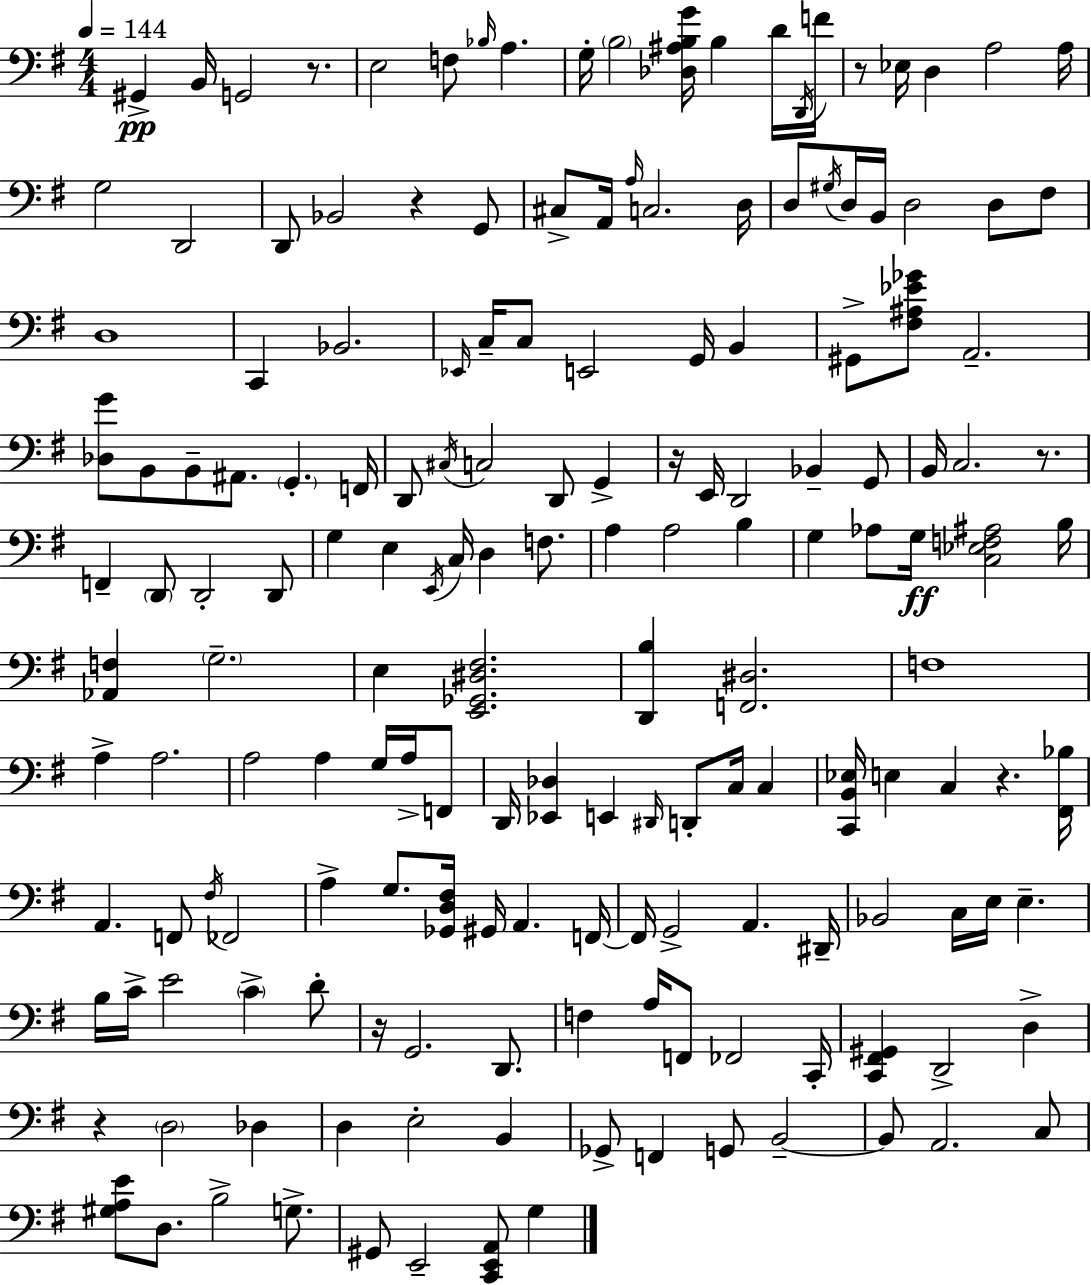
X:1
T:
M:4/4
L:1/8
Q:1/4=144
K:Em clef=bass
!pp!!accent!^G,,2 B,,/2 =G,,4 z3/2 | E,4 =F, {_B,/2} A,3 | .G,/2 B,4 [_D,^A,B,G]/2 B,2 =D/2 {/=D,,/2} =F/2 | z _E,/2 D,2 A,4 A,/2 |
G,4 D,,4 | D,, _B,,4 z2 G,, | !accent!^C, A,,/2 {A,/2} =C,6 D,/2 | D, {/^G,/2} D,/2 B,,/2 D,4 D, F, |
D,8 | C,,2 _B,,6 | {_E,,/2} !tenuto!C,/2 C, =E,,4 G,,/2 B,,2 | !accent!^G,, [F,^A,_E_G] !tenuto!=A,,6 |
[_D,G] B,, !tenuto!B,, ^A,,3/2 .G,,3 =F,,/2 | D,, {/^C,/2} =C,4 D,, !accent!G,,2 | z/2 E,,/2 D,,4 !tenuto!_B,,2 G,, | B,,/2 C,6 z3/2 |
!tenuto!=F,,2 D,, .D,,4 D,, | G,2 E,2 {/E,,/2} C,/2 D,2 =F,3/2 | A,2 A,4 B,2 | G,2 _A, !ff!G,/2 [C,_E,=F,^A,]4 B,/2 |
[_A,,=F,]2 !tenuto!G,6 | E,2 [E,,_G,,^D,F,]6 | [D,,B,]2 [=F,,^D,]6 | =F,8 |
!accent!A,2 A,6 | A,4 A,2 G,/2 !accent!A,/2 =F,, | D,,/2 [_E,,_D,]2 =E,,2 {^D,,/2} .=D,, C,/2 C,2 | [C,,B,,_E,]/2 =E,2 C,2 z3 [F,,_B,]/2 |
A,,3 =F,, {/^F,/2} _F,,4 | !accent!A,2 G,3/2 [_G,,D,F,]/2 ^G,,/2 A,,3 =F,,/2- | =F,,/2 !accent!G,,4 A,,3 !tenuto!^D,,/2 | _B,,4 C,/2 E,/2 !tenuto!E,3 |
B,/2 !accent!C/2 E4 !accent!C2 .D | z/2 G,,6 D,,3/2 | =F,2 A,/2 =F,, _F,,4 .C,,/2 | [C,,F,,^G,,]2 !accent!D,,4 !accent!D,2 |
z2 D,4 _D,2 | D,2 .E,4 B,,2 | !accent!_G,, =F,,2 =G,, !tenuto!B,,4- | B,, A,,6 C, |
[^G,A,E] D,3/2 !accent!B,4 !accent!=G,3/2 | ^G,, !tenuto!E,,4 [C,,E,,A,,] =G,2 |]